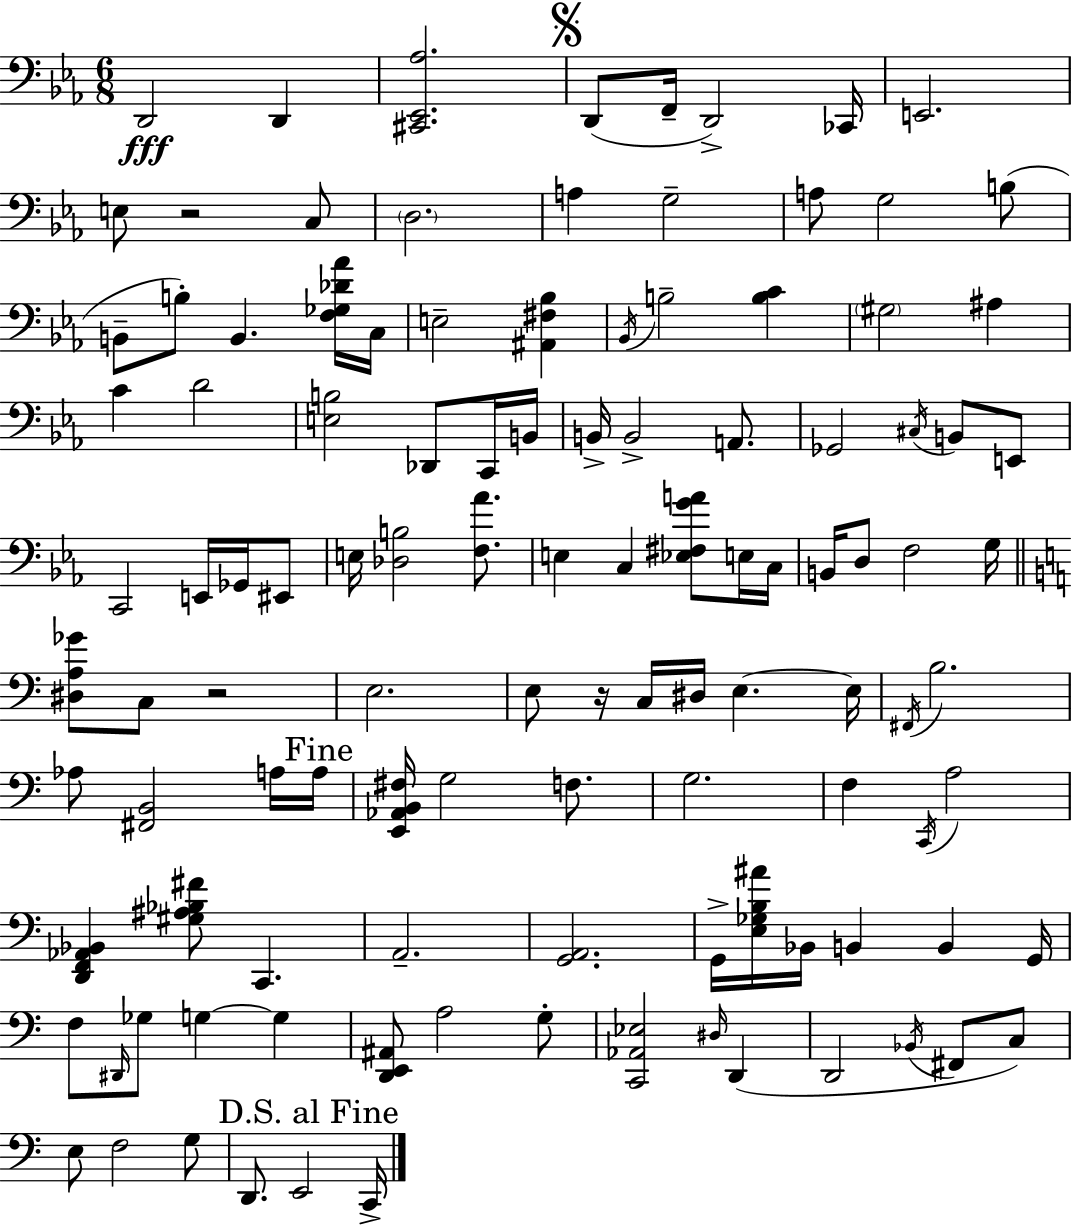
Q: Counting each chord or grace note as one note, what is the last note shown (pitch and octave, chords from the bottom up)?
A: C2